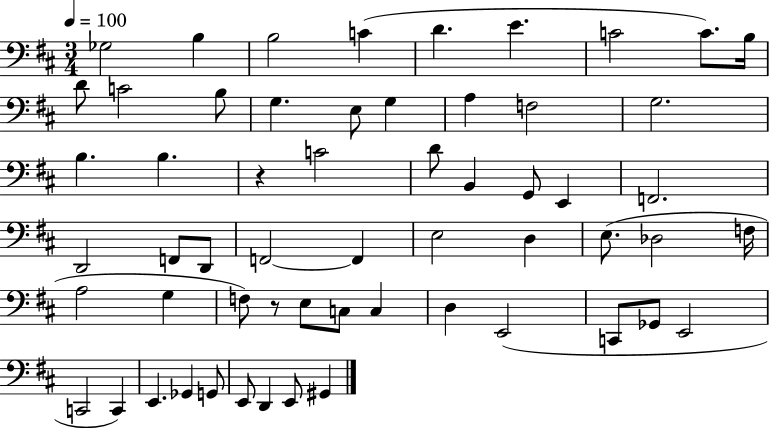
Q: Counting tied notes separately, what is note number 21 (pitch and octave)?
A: C4